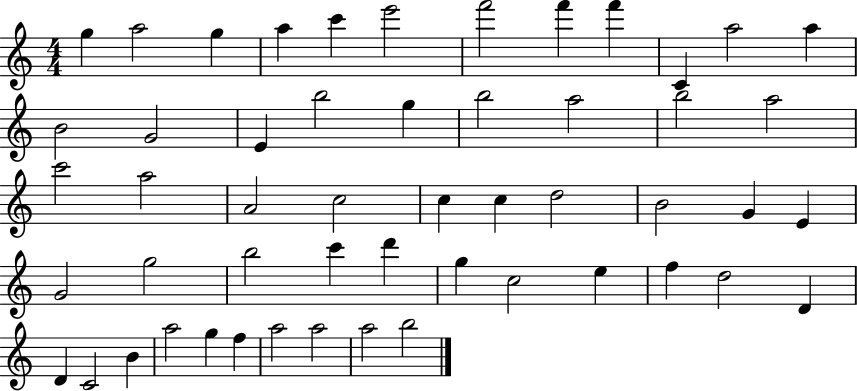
{
  \clef treble
  \numericTimeSignature
  \time 4/4
  \key c \major
  g''4 a''2 g''4 | a''4 c'''4 e'''2 | f'''2 f'''4 f'''4 | c'4 a''2 a''4 | \break b'2 g'2 | e'4 b''2 g''4 | b''2 a''2 | b''2 a''2 | \break c'''2 a''2 | a'2 c''2 | c''4 c''4 d''2 | b'2 g'4 e'4 | \break g'2 g''2 | b''2 c'''4 d'''4 | g''4 c''2 e''4 | f''4 d''2 d'4 | \break d'4 c'2 b'4 | a''2 g''4 f''4 | a''2 a''2 | a''2 b''2 | \break \bar "|."
}